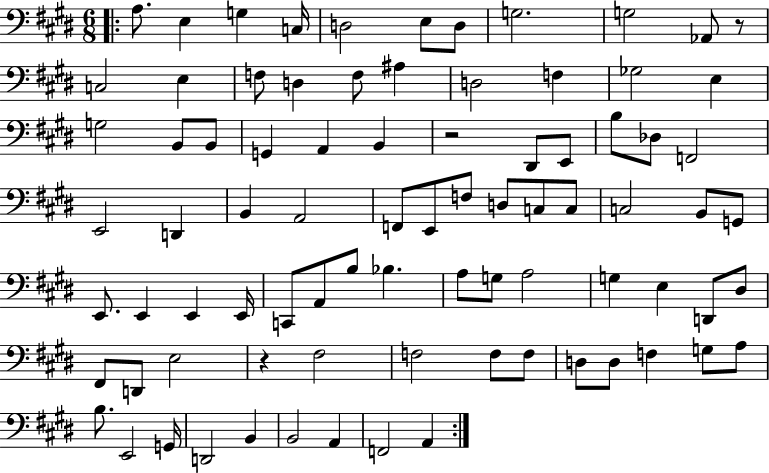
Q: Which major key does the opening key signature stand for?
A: E major